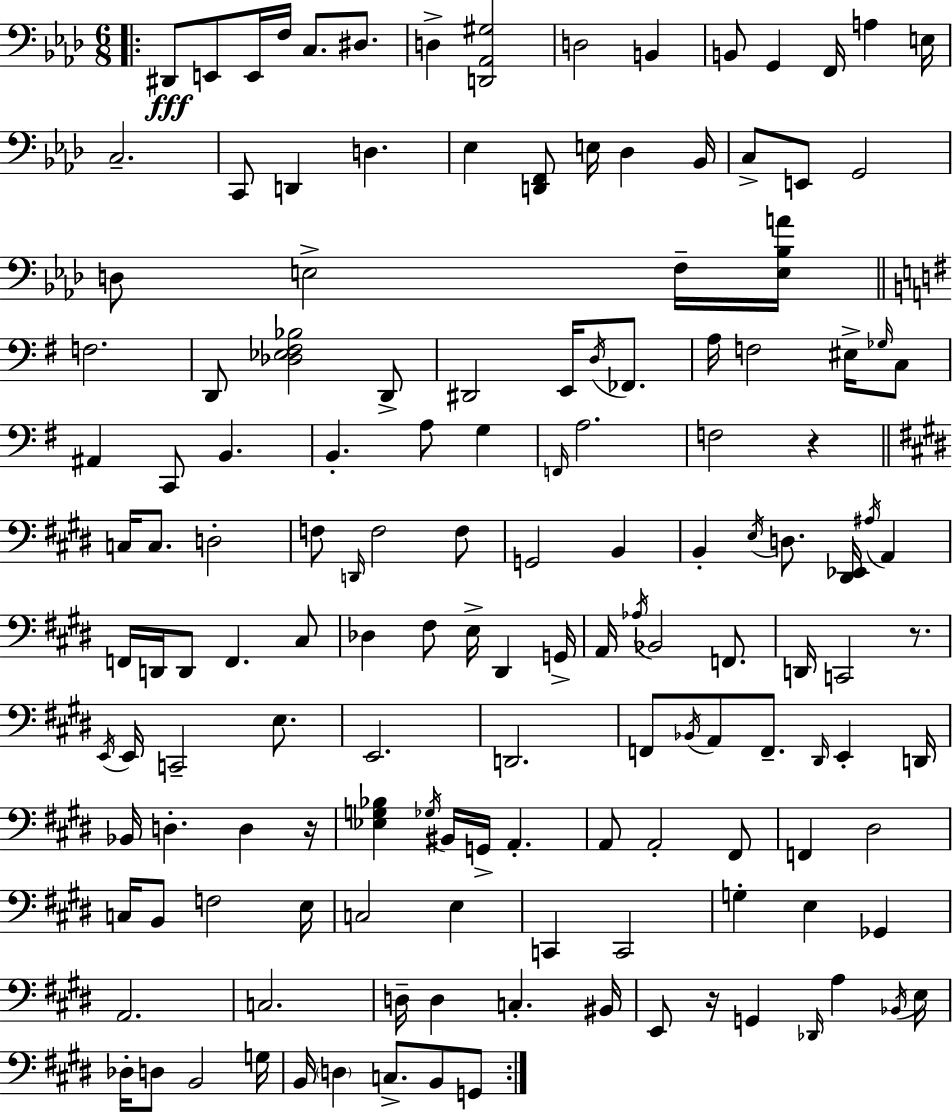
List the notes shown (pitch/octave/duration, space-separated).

D#2/e E2/e E2/s F3/s C3/e. D#3/e. D3/q [D2,Ab2,G#3]/h D3/h B2/q B2/e G2/q F2/s A3/q E3/s C3/h. C2/e D2/q D3/q. Eb3/q [D2,F2]/e E3/s Db3/q Bb2/s C3/e E2/e G2/h D3/e E3/h F3/s [E3,Bb3,A4]/s F3/h. D2/e [Db3,Eb3,F#3,Bb3]/h D2/e D#2/h E2/s {D3/s} Fb2/e. A3/s F3/h E#3/s {Gb3/s} C3/e A#2/q C2/e B2/q. B2/q. A3/e G3/q {F2/s} A3/h. F3/h R/q C3/s C3/e. D3/h F3/e {D2/s} F3/h F3/e G2/h B2/q B2/q {E3/s} D3/e. [D#2,Eb2]/s {A#3/s} A2/q F2/s D2/s D2/e F2/q. C#3/e Db3/q F#3/e E3/s D#2/q G2/s A2/s {Ab3/s} Bb2/h F2/e. D2/s C2/h R/e. {E2/s} E2/s C2/h E3/e. E2/h. D2/h. F2/e {Bb2/s} A2/e F2/e. {D#2/s} E2/q D2/s Bb2/s D3/q. D3/q R/s [Eb3,G3,Bb3]/q {Gb3/s} B#2/s G2/s A2/q. A2/e A2/h F#2/e F2/q D#3/h C3/s B2/e F3/h E3/s C3/h E3/q C2/q C2/h G3/q E3/q Gb2/q A2/h. C3/h. D3/s D3/q C3/q. B#2/s E2/e R/s G2/q {Db2/s} A3/q {Bb2/s} E3/s Db3/s D3/e B2/h G3/s B2/s D3/q C3/e. B2/e G2/e